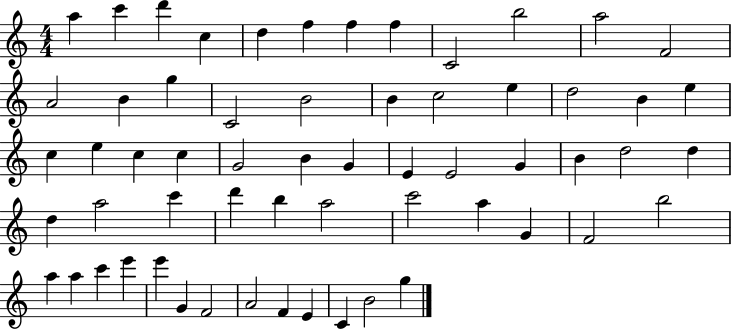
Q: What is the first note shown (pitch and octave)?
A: A5